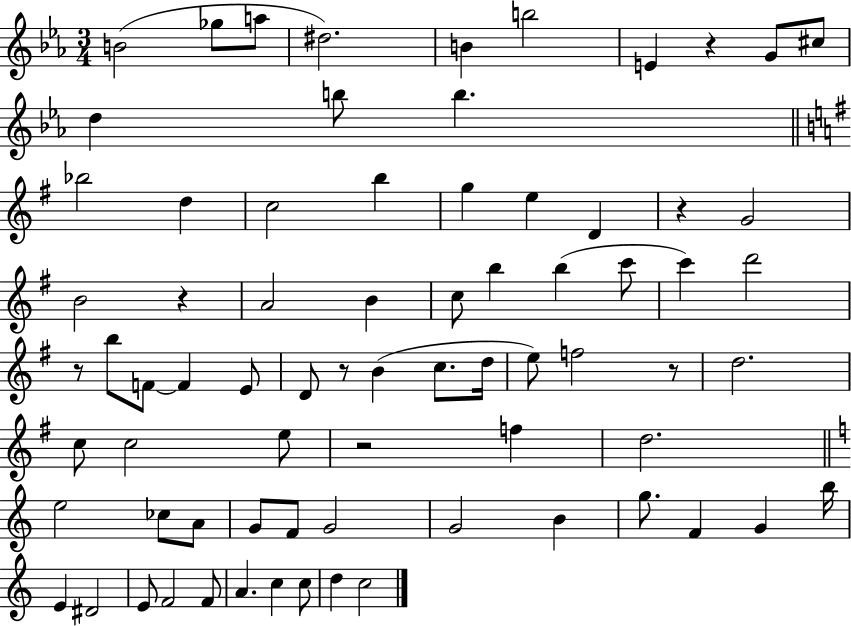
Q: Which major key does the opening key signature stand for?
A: Eb major